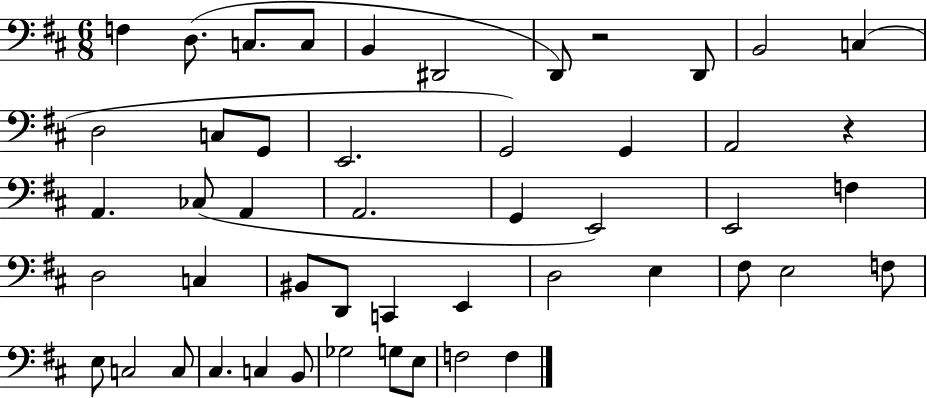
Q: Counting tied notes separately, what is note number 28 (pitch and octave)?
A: B#2